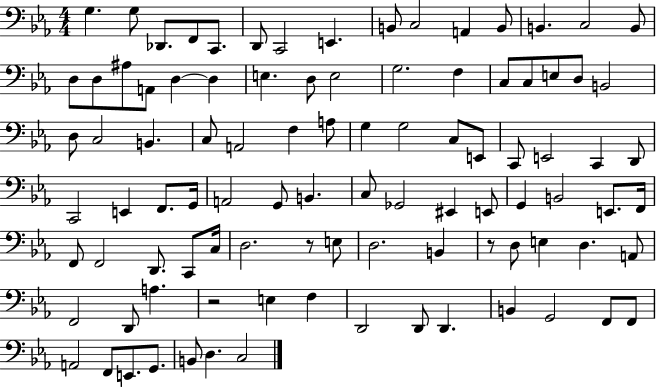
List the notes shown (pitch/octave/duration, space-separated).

G3/q. G3/e Db2/e. F2/e C2/e. D2/e C2/h E2/q. B2/e C3/h A2/q B2/e B2/q. C3/h B2/e D3/e D3/e A#3/e A2/e D3/q D3/q E3/q. D3/e E3/h G3/h. F3/q C3/e C3/e E3/e D3/e B2/h D3/e C3/h B2/q. C3/e A2/h F3/q A3/e G3/q G3/h C3/e E2/e C2/e E2/h C2/q D2/e C2/h E2/q F2/e. G2/s A2/h G2/e B2/q. C3/e Gb2/h E#2/q E2/e G2/q B2/h E2/e. F2/s F2/e F2/h D2/e. C2/e C3/s D3/h. R/e E3/e D3/h. B2/q R/e D3/e E3/q D3/q. A2/e F2/h D2/e A3/q. R/h E3/q F3/q D2/h D2/e D2/q. B2/q G2/h F2/e F2/e A2/h F2/e E2/e. G2/e. B2/e D3/q. C3/h